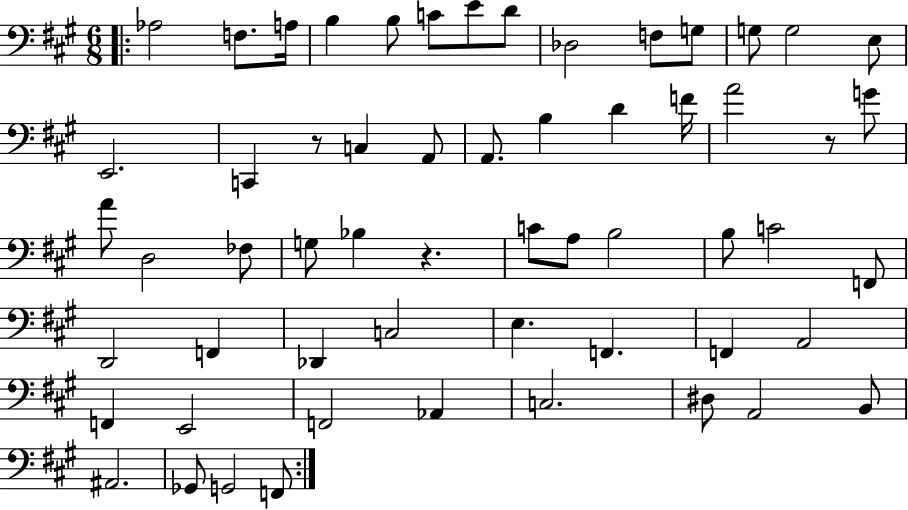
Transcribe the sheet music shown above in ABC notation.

X:1
T:
M:6/8
L:1/8
K:A clef=bass
|: _A,4 =F,3/2 =A,/2 | B,2 B, =C E D | _D,4 =F, =G, | =G, =G,4 E, |
E,,6 | =C,,2 z =C,2 A,, | A,,3/2 B,2 D2 =F/2 | A4 z =G |
A D,4 _F, | =G, _B,2 z3 | =C A, B,4 | B, =C4 =F,, |
D,,4 =F,,2 | _D,,2 =C,4 | E,3 =F,,3 | =F,,2 A,,4 |
=F,,2 E,,4 | =F,,4 _A,,2 | =C,6 | ^D, A,,4 B,, |
^A,,6 | _G,, =G,,4 =F,, :|